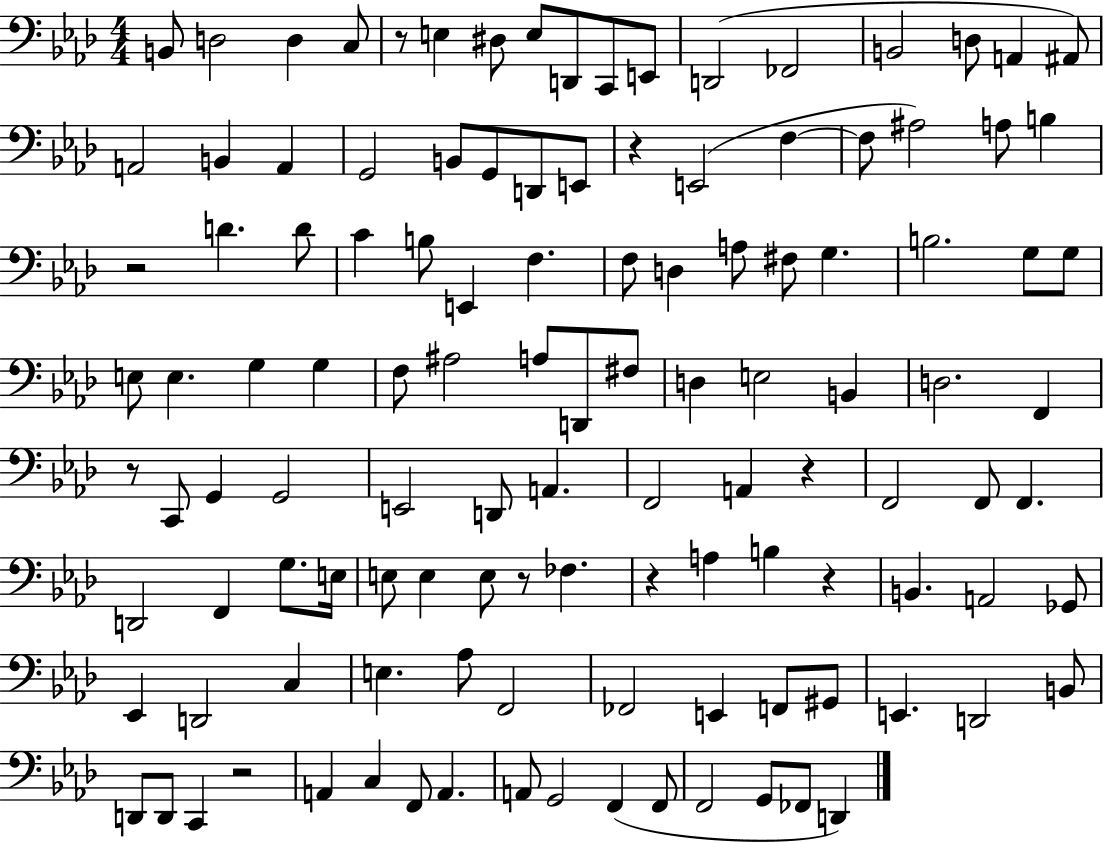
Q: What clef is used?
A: bass